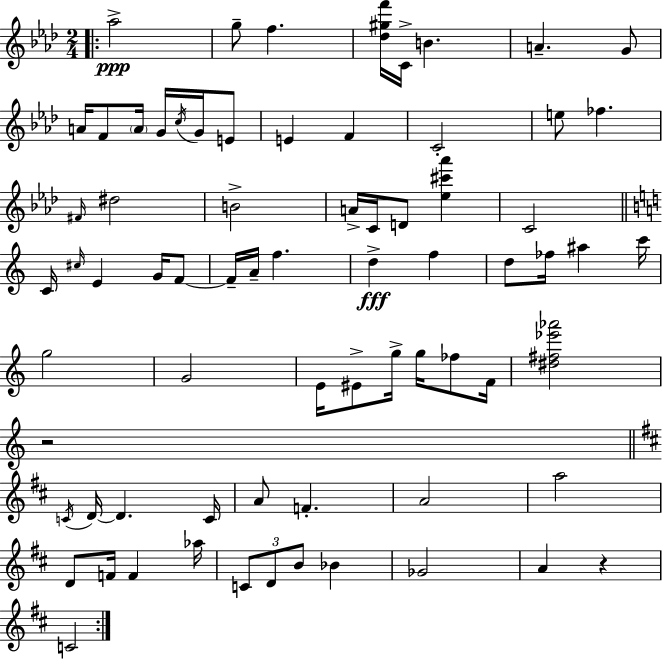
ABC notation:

X:1
T:
M:2/4
L:1/8
K:Ab
|: !ppp!!accent!a4 | !tenuto!g f3 | [d^gf']/2 !accent!C/2 =B3 | !tenuto!=A3 G |
=A/2 F =A/2 G/2 {/c/2} G/2 =E | =E2 F2 | .C4 | =e _f3 |
{^F/2} ^d4 | !accent!=B4 | !accent!=A/2 C/2 =D [e^c'_a']2 | C4 ||
K:C
C/2 {^c/2} E2 G/2 F- | !tenuto!F/2 !tenuto!A/2 f3 | !fff!!accent!d2 f2 | d _f/2 ^a2 c'/2 |
g4 | G4 | E/2 !accent!^E !accent!g/2 g/2 _f =F/2 | [^d^f_e'_a']4 |
z4 ||
K:D
{/=C/2} D/2- D3 =C/2 | A .=F3 | A4 | a4 |
D =F/2 =F2 _a/2 | (3=C D B _B2 | _G4 | A2 z2 |
=C4 :|